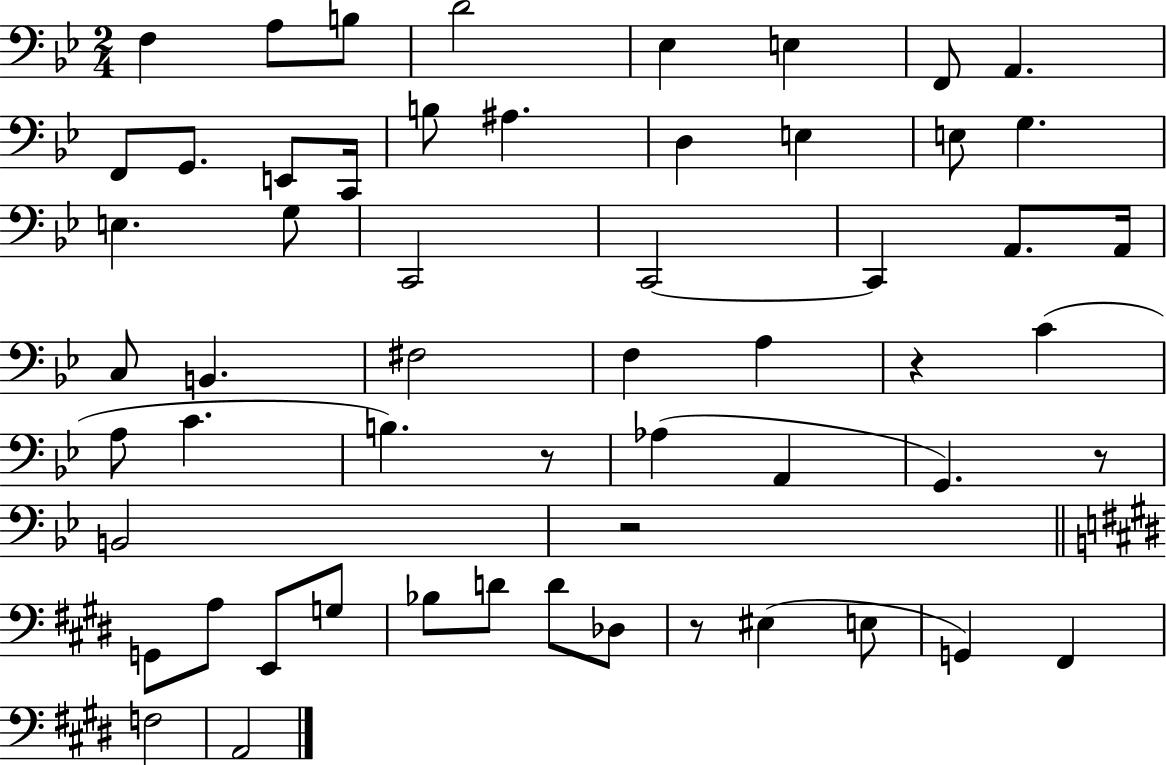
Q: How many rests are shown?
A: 5